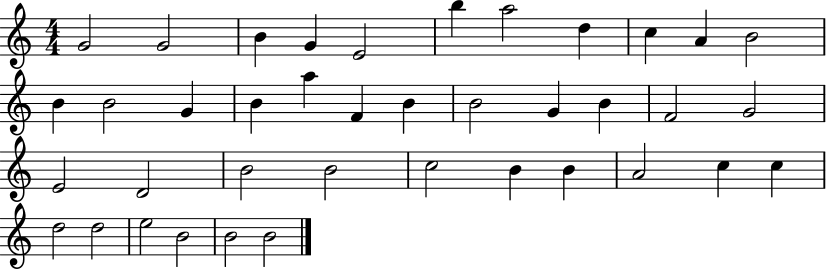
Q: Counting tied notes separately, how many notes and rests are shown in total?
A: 39